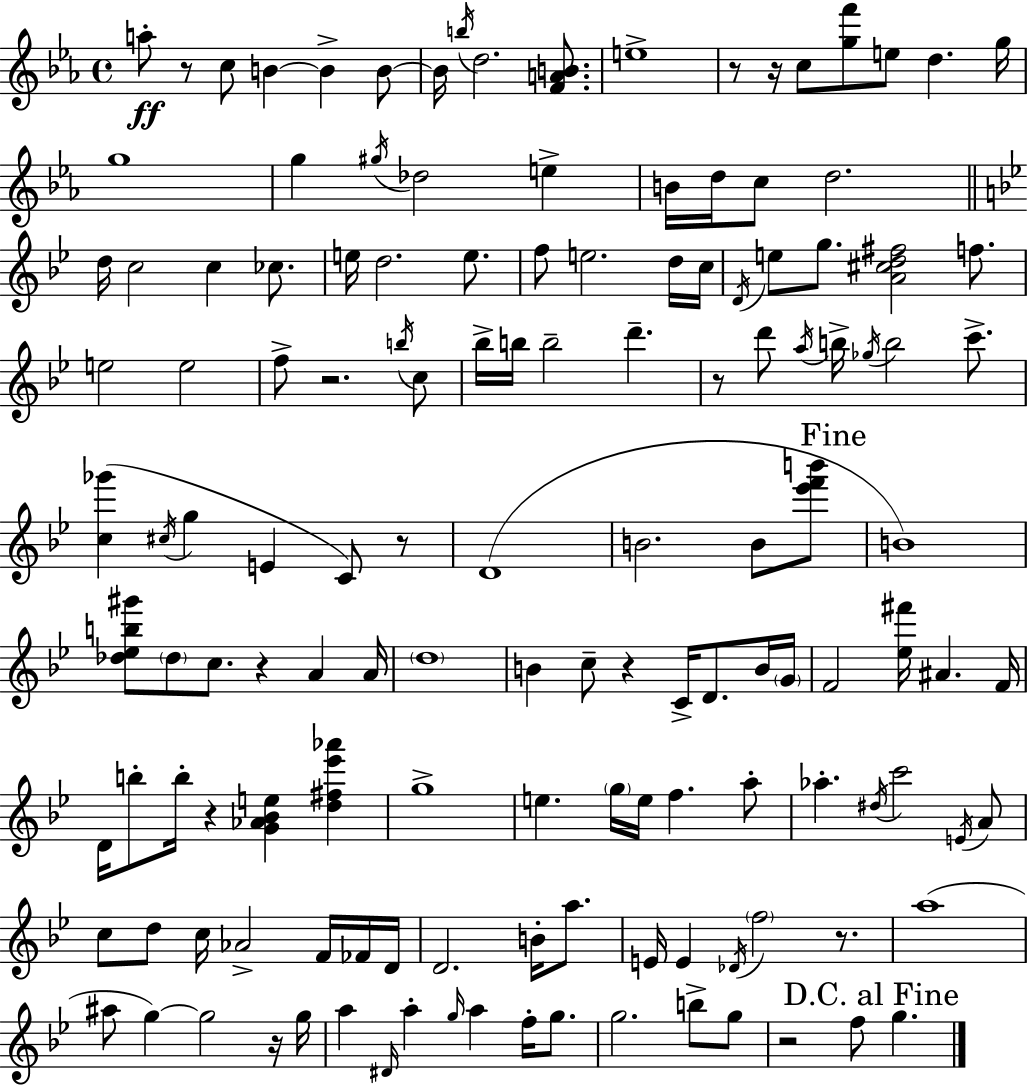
{
  \clef treble
  \time 4/4
  \defaultTimeSignature
  \key c \minor
  a''8-.\ff r8 c''8 b'4~ b'4-> b'8~ | b'16 \acciaccatura { b''16 } d''2. <f' a' b'>8. | e''1-> | r8 r16 c''8 <g'' f'''>8 e''8 d''4. g''16 | \break g''1 | g''4 \acciaccatura { gis''16 } des''2 e''4-> | b'16 d''16 c''8 d''2. | \bar "||" \break \key g \minor d''16 c''2 c''4 ces''8. | e''16 d''2. e''8. | f''8 e''2. d''16 c''16 | \acciaccatura { d'16 } e''8 g''8. <a' cis'' d'' fis''>2 f''8. | \break e''2 e''2 | f''8-> r2. \acciaccatura { b''16 } c''8 | bes''16-> b''16 b''2-- d'''4.-- | r8 d'''8 \acciaccatura { a''16 } b''16-> \acciaccatura { ges''16 } b''2 c'''8.-> | \break <c'' ges'''>4( \acciaccatura { cis''16 } g''4 e'4 c'8) r8 | d'1( | b'2. b'8 <ees''' f''' b'''>8 | \once \override Score.RehearsalMark.break-visibility = #begin-of-line-invisible \once \override Score.RehearsalMark.self-alignment-X = #RIGHT \mark "Fine" b'1) | \break <des'' ees'' b'' gis'''>8 \parenthesize des''8 c''8. r4 a'4 a'16 | \parenthesize d''1 | b'4 c''8-- r4 c'16-> d'8. b'16 \parenthesize g'16 | f'2 <ees'' fis'''>16 ais'4. f'16 | \break d'16 b''8-. b''16-. r4 <g' aes' bes' e''>4 <d'' fis'' ees''' aes'''>4 | g''1-> | e''4. \parenthesize g''16 e''16 f''4. a''8-. | aes''4.-. \acciaccatura { dis''16 } c'''2 \acciaccatura { e'16 } a'8 | \break c''8 d''8 c''16 aes'2-> f'16 fes'16 d'16 | d'2. b'16-. a''8. | e'16 e'4 \acciaccatura { des'16 } \parenthesize f''2 r8. | a''1( | \break ais''8 g''4~) g''2 r16 g''16 | a''4 \grace { dis'16 } a''4-. \grace { g''16 } a''4 f''16-. g''8. | g''2. b''8-> g''8 | r2 f''8 g''4. | \break \once \override Score.RehearsalMark.break-visibility = #begin-of-line-invisible \once \override Score.RehearsalMark.self-alignment-X = #RIGHT \mark "D.C. al Fine" \bar "|."
}